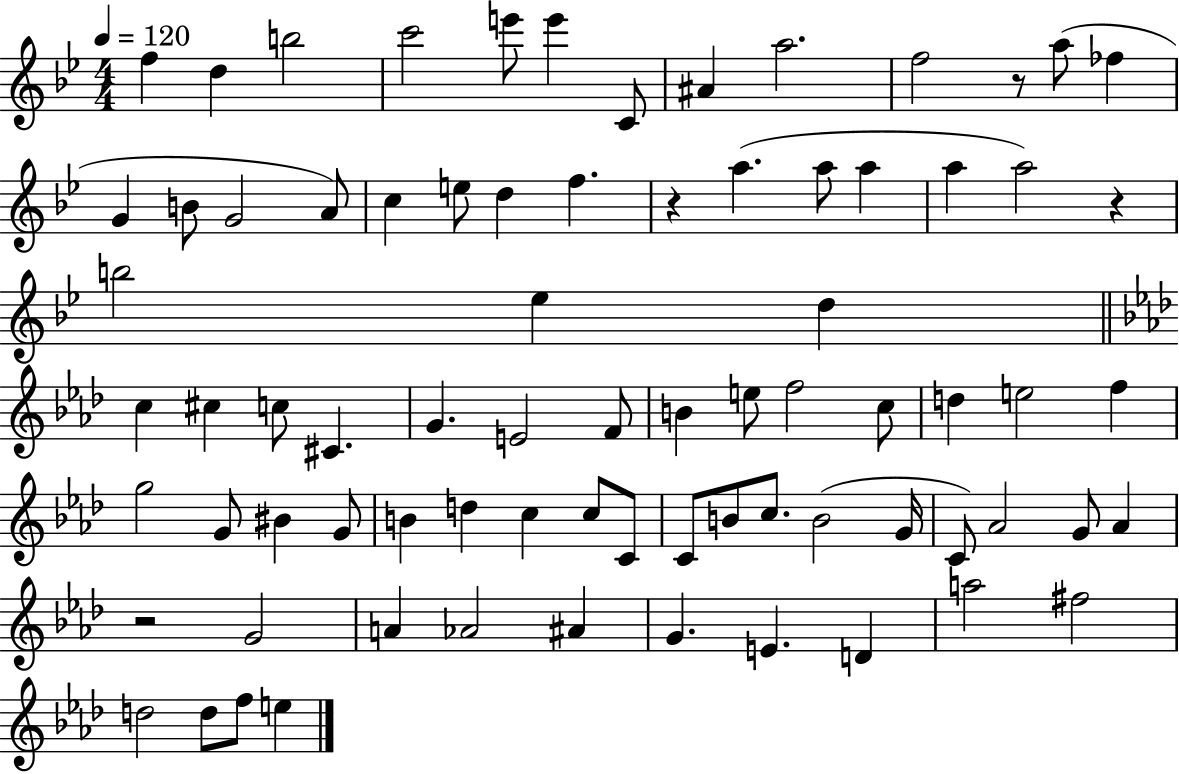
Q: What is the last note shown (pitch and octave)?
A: E5